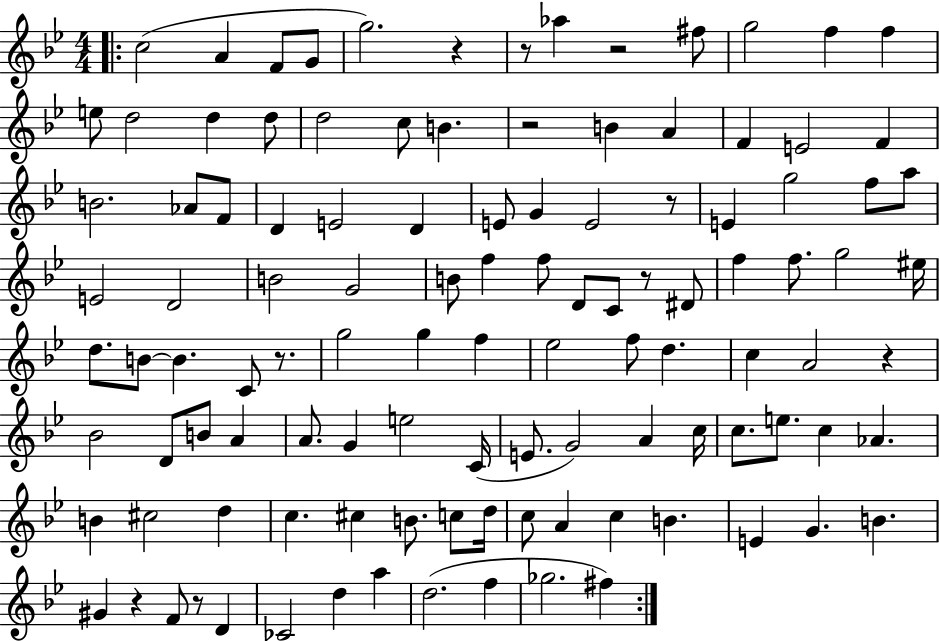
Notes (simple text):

C5/h A4/q F4/e G4/e G5/h. R/q R/e Ab5/q R/h F#5/e G5/h F5/q F5/q E5/e D5/h D5/q D5/e D5/h C5/e B4/q. R/h B4/q A4/q F4/q E4/h F4/q B4/h. Ab4/e F4/e D4/q E4/h D4/q E4/e G4/q E4/h R/e E4/q G5/h F5/e A5/e E4/h D4/h B4/h G4/h B4/e F5/q F5/e D4/e C4/e R/e D#4/e F5/q F5/e. G5/h E#5/s D5/e. B4/e B4/q. C4/e R/e. G5/h G5/q F5/q Eb5/h F5/e D5/q. C5/q A4/h R/q Bb4/h D4/e B4/e A4/q A4/e. G4/q E5/h C4/s E4/e. G4/h A4/q C5/s C5/e. E5/e. C5/q Ab4/q. B4/q C#5/h D5/q C5/q. C#5/q B4/e. C5/e D5/s C5/e A4/q C5/q B4/q. E4/q G4/q. B4/q. G#4/q R/q F4/e R/e D4/q Cb4/h D5/q A5/q D5/h. F5/q Gb5/h. F#5/q